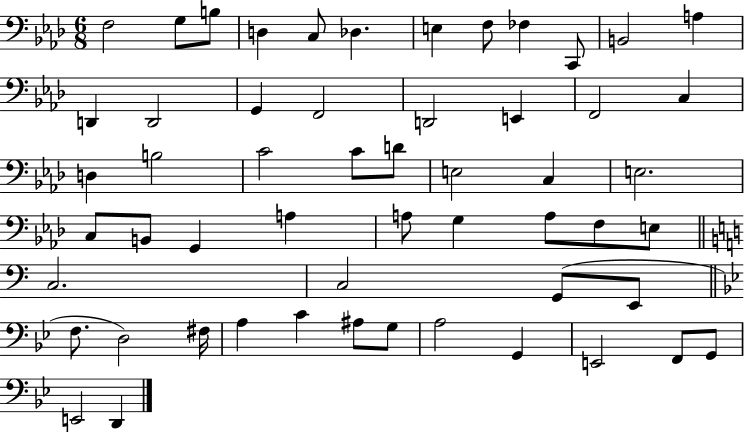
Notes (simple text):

F3/h G3/e B3/e D3/q C3/e Db3/q. E3/q F3/e Fb3/q C2/e B2/h A3/q D2/q D2/h G2/q F2/h D2/h E2/q F2/h C3/q D3/q B3/h C4/h C4/e D4/e E3/h C3/q E3/h. C3/e B2/e G2/q A3/q A3/e G3/q A3/e F3/e E3/e C3/h. C3/h G2/e E2/e F3/e. D3/h F#3/s A3/q C4/q A#3/e G3/e A3/h G2/q E2/h F2/e G2/e E2/h D2/q